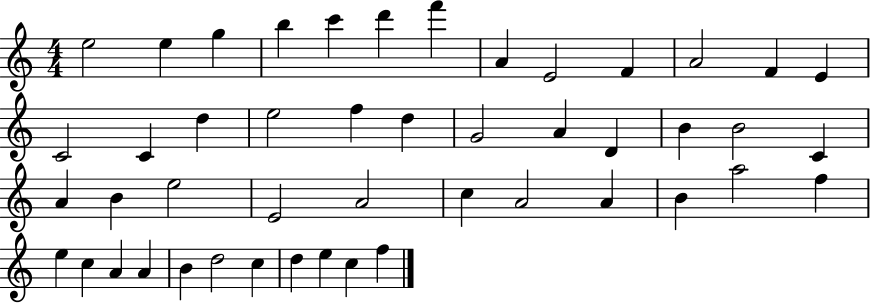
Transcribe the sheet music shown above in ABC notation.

X:1
T:
M:4/4
L:1/8
K:C
e4 e2 g2 | b2 c'2 d'2 f'2 | A2 E4 F2 | A4 F2 E2 |
C4 C2 d2 | e4 f2 d2 | G4 A2 D2 | B2 B4 C2 |
A2 B2 e4 | E4 A4 | c2 A4 A2 | B2 a4 f2 |
e2 c2 A2 A2 | B2 d4 c2 | d2 e2 c2 f2 |]